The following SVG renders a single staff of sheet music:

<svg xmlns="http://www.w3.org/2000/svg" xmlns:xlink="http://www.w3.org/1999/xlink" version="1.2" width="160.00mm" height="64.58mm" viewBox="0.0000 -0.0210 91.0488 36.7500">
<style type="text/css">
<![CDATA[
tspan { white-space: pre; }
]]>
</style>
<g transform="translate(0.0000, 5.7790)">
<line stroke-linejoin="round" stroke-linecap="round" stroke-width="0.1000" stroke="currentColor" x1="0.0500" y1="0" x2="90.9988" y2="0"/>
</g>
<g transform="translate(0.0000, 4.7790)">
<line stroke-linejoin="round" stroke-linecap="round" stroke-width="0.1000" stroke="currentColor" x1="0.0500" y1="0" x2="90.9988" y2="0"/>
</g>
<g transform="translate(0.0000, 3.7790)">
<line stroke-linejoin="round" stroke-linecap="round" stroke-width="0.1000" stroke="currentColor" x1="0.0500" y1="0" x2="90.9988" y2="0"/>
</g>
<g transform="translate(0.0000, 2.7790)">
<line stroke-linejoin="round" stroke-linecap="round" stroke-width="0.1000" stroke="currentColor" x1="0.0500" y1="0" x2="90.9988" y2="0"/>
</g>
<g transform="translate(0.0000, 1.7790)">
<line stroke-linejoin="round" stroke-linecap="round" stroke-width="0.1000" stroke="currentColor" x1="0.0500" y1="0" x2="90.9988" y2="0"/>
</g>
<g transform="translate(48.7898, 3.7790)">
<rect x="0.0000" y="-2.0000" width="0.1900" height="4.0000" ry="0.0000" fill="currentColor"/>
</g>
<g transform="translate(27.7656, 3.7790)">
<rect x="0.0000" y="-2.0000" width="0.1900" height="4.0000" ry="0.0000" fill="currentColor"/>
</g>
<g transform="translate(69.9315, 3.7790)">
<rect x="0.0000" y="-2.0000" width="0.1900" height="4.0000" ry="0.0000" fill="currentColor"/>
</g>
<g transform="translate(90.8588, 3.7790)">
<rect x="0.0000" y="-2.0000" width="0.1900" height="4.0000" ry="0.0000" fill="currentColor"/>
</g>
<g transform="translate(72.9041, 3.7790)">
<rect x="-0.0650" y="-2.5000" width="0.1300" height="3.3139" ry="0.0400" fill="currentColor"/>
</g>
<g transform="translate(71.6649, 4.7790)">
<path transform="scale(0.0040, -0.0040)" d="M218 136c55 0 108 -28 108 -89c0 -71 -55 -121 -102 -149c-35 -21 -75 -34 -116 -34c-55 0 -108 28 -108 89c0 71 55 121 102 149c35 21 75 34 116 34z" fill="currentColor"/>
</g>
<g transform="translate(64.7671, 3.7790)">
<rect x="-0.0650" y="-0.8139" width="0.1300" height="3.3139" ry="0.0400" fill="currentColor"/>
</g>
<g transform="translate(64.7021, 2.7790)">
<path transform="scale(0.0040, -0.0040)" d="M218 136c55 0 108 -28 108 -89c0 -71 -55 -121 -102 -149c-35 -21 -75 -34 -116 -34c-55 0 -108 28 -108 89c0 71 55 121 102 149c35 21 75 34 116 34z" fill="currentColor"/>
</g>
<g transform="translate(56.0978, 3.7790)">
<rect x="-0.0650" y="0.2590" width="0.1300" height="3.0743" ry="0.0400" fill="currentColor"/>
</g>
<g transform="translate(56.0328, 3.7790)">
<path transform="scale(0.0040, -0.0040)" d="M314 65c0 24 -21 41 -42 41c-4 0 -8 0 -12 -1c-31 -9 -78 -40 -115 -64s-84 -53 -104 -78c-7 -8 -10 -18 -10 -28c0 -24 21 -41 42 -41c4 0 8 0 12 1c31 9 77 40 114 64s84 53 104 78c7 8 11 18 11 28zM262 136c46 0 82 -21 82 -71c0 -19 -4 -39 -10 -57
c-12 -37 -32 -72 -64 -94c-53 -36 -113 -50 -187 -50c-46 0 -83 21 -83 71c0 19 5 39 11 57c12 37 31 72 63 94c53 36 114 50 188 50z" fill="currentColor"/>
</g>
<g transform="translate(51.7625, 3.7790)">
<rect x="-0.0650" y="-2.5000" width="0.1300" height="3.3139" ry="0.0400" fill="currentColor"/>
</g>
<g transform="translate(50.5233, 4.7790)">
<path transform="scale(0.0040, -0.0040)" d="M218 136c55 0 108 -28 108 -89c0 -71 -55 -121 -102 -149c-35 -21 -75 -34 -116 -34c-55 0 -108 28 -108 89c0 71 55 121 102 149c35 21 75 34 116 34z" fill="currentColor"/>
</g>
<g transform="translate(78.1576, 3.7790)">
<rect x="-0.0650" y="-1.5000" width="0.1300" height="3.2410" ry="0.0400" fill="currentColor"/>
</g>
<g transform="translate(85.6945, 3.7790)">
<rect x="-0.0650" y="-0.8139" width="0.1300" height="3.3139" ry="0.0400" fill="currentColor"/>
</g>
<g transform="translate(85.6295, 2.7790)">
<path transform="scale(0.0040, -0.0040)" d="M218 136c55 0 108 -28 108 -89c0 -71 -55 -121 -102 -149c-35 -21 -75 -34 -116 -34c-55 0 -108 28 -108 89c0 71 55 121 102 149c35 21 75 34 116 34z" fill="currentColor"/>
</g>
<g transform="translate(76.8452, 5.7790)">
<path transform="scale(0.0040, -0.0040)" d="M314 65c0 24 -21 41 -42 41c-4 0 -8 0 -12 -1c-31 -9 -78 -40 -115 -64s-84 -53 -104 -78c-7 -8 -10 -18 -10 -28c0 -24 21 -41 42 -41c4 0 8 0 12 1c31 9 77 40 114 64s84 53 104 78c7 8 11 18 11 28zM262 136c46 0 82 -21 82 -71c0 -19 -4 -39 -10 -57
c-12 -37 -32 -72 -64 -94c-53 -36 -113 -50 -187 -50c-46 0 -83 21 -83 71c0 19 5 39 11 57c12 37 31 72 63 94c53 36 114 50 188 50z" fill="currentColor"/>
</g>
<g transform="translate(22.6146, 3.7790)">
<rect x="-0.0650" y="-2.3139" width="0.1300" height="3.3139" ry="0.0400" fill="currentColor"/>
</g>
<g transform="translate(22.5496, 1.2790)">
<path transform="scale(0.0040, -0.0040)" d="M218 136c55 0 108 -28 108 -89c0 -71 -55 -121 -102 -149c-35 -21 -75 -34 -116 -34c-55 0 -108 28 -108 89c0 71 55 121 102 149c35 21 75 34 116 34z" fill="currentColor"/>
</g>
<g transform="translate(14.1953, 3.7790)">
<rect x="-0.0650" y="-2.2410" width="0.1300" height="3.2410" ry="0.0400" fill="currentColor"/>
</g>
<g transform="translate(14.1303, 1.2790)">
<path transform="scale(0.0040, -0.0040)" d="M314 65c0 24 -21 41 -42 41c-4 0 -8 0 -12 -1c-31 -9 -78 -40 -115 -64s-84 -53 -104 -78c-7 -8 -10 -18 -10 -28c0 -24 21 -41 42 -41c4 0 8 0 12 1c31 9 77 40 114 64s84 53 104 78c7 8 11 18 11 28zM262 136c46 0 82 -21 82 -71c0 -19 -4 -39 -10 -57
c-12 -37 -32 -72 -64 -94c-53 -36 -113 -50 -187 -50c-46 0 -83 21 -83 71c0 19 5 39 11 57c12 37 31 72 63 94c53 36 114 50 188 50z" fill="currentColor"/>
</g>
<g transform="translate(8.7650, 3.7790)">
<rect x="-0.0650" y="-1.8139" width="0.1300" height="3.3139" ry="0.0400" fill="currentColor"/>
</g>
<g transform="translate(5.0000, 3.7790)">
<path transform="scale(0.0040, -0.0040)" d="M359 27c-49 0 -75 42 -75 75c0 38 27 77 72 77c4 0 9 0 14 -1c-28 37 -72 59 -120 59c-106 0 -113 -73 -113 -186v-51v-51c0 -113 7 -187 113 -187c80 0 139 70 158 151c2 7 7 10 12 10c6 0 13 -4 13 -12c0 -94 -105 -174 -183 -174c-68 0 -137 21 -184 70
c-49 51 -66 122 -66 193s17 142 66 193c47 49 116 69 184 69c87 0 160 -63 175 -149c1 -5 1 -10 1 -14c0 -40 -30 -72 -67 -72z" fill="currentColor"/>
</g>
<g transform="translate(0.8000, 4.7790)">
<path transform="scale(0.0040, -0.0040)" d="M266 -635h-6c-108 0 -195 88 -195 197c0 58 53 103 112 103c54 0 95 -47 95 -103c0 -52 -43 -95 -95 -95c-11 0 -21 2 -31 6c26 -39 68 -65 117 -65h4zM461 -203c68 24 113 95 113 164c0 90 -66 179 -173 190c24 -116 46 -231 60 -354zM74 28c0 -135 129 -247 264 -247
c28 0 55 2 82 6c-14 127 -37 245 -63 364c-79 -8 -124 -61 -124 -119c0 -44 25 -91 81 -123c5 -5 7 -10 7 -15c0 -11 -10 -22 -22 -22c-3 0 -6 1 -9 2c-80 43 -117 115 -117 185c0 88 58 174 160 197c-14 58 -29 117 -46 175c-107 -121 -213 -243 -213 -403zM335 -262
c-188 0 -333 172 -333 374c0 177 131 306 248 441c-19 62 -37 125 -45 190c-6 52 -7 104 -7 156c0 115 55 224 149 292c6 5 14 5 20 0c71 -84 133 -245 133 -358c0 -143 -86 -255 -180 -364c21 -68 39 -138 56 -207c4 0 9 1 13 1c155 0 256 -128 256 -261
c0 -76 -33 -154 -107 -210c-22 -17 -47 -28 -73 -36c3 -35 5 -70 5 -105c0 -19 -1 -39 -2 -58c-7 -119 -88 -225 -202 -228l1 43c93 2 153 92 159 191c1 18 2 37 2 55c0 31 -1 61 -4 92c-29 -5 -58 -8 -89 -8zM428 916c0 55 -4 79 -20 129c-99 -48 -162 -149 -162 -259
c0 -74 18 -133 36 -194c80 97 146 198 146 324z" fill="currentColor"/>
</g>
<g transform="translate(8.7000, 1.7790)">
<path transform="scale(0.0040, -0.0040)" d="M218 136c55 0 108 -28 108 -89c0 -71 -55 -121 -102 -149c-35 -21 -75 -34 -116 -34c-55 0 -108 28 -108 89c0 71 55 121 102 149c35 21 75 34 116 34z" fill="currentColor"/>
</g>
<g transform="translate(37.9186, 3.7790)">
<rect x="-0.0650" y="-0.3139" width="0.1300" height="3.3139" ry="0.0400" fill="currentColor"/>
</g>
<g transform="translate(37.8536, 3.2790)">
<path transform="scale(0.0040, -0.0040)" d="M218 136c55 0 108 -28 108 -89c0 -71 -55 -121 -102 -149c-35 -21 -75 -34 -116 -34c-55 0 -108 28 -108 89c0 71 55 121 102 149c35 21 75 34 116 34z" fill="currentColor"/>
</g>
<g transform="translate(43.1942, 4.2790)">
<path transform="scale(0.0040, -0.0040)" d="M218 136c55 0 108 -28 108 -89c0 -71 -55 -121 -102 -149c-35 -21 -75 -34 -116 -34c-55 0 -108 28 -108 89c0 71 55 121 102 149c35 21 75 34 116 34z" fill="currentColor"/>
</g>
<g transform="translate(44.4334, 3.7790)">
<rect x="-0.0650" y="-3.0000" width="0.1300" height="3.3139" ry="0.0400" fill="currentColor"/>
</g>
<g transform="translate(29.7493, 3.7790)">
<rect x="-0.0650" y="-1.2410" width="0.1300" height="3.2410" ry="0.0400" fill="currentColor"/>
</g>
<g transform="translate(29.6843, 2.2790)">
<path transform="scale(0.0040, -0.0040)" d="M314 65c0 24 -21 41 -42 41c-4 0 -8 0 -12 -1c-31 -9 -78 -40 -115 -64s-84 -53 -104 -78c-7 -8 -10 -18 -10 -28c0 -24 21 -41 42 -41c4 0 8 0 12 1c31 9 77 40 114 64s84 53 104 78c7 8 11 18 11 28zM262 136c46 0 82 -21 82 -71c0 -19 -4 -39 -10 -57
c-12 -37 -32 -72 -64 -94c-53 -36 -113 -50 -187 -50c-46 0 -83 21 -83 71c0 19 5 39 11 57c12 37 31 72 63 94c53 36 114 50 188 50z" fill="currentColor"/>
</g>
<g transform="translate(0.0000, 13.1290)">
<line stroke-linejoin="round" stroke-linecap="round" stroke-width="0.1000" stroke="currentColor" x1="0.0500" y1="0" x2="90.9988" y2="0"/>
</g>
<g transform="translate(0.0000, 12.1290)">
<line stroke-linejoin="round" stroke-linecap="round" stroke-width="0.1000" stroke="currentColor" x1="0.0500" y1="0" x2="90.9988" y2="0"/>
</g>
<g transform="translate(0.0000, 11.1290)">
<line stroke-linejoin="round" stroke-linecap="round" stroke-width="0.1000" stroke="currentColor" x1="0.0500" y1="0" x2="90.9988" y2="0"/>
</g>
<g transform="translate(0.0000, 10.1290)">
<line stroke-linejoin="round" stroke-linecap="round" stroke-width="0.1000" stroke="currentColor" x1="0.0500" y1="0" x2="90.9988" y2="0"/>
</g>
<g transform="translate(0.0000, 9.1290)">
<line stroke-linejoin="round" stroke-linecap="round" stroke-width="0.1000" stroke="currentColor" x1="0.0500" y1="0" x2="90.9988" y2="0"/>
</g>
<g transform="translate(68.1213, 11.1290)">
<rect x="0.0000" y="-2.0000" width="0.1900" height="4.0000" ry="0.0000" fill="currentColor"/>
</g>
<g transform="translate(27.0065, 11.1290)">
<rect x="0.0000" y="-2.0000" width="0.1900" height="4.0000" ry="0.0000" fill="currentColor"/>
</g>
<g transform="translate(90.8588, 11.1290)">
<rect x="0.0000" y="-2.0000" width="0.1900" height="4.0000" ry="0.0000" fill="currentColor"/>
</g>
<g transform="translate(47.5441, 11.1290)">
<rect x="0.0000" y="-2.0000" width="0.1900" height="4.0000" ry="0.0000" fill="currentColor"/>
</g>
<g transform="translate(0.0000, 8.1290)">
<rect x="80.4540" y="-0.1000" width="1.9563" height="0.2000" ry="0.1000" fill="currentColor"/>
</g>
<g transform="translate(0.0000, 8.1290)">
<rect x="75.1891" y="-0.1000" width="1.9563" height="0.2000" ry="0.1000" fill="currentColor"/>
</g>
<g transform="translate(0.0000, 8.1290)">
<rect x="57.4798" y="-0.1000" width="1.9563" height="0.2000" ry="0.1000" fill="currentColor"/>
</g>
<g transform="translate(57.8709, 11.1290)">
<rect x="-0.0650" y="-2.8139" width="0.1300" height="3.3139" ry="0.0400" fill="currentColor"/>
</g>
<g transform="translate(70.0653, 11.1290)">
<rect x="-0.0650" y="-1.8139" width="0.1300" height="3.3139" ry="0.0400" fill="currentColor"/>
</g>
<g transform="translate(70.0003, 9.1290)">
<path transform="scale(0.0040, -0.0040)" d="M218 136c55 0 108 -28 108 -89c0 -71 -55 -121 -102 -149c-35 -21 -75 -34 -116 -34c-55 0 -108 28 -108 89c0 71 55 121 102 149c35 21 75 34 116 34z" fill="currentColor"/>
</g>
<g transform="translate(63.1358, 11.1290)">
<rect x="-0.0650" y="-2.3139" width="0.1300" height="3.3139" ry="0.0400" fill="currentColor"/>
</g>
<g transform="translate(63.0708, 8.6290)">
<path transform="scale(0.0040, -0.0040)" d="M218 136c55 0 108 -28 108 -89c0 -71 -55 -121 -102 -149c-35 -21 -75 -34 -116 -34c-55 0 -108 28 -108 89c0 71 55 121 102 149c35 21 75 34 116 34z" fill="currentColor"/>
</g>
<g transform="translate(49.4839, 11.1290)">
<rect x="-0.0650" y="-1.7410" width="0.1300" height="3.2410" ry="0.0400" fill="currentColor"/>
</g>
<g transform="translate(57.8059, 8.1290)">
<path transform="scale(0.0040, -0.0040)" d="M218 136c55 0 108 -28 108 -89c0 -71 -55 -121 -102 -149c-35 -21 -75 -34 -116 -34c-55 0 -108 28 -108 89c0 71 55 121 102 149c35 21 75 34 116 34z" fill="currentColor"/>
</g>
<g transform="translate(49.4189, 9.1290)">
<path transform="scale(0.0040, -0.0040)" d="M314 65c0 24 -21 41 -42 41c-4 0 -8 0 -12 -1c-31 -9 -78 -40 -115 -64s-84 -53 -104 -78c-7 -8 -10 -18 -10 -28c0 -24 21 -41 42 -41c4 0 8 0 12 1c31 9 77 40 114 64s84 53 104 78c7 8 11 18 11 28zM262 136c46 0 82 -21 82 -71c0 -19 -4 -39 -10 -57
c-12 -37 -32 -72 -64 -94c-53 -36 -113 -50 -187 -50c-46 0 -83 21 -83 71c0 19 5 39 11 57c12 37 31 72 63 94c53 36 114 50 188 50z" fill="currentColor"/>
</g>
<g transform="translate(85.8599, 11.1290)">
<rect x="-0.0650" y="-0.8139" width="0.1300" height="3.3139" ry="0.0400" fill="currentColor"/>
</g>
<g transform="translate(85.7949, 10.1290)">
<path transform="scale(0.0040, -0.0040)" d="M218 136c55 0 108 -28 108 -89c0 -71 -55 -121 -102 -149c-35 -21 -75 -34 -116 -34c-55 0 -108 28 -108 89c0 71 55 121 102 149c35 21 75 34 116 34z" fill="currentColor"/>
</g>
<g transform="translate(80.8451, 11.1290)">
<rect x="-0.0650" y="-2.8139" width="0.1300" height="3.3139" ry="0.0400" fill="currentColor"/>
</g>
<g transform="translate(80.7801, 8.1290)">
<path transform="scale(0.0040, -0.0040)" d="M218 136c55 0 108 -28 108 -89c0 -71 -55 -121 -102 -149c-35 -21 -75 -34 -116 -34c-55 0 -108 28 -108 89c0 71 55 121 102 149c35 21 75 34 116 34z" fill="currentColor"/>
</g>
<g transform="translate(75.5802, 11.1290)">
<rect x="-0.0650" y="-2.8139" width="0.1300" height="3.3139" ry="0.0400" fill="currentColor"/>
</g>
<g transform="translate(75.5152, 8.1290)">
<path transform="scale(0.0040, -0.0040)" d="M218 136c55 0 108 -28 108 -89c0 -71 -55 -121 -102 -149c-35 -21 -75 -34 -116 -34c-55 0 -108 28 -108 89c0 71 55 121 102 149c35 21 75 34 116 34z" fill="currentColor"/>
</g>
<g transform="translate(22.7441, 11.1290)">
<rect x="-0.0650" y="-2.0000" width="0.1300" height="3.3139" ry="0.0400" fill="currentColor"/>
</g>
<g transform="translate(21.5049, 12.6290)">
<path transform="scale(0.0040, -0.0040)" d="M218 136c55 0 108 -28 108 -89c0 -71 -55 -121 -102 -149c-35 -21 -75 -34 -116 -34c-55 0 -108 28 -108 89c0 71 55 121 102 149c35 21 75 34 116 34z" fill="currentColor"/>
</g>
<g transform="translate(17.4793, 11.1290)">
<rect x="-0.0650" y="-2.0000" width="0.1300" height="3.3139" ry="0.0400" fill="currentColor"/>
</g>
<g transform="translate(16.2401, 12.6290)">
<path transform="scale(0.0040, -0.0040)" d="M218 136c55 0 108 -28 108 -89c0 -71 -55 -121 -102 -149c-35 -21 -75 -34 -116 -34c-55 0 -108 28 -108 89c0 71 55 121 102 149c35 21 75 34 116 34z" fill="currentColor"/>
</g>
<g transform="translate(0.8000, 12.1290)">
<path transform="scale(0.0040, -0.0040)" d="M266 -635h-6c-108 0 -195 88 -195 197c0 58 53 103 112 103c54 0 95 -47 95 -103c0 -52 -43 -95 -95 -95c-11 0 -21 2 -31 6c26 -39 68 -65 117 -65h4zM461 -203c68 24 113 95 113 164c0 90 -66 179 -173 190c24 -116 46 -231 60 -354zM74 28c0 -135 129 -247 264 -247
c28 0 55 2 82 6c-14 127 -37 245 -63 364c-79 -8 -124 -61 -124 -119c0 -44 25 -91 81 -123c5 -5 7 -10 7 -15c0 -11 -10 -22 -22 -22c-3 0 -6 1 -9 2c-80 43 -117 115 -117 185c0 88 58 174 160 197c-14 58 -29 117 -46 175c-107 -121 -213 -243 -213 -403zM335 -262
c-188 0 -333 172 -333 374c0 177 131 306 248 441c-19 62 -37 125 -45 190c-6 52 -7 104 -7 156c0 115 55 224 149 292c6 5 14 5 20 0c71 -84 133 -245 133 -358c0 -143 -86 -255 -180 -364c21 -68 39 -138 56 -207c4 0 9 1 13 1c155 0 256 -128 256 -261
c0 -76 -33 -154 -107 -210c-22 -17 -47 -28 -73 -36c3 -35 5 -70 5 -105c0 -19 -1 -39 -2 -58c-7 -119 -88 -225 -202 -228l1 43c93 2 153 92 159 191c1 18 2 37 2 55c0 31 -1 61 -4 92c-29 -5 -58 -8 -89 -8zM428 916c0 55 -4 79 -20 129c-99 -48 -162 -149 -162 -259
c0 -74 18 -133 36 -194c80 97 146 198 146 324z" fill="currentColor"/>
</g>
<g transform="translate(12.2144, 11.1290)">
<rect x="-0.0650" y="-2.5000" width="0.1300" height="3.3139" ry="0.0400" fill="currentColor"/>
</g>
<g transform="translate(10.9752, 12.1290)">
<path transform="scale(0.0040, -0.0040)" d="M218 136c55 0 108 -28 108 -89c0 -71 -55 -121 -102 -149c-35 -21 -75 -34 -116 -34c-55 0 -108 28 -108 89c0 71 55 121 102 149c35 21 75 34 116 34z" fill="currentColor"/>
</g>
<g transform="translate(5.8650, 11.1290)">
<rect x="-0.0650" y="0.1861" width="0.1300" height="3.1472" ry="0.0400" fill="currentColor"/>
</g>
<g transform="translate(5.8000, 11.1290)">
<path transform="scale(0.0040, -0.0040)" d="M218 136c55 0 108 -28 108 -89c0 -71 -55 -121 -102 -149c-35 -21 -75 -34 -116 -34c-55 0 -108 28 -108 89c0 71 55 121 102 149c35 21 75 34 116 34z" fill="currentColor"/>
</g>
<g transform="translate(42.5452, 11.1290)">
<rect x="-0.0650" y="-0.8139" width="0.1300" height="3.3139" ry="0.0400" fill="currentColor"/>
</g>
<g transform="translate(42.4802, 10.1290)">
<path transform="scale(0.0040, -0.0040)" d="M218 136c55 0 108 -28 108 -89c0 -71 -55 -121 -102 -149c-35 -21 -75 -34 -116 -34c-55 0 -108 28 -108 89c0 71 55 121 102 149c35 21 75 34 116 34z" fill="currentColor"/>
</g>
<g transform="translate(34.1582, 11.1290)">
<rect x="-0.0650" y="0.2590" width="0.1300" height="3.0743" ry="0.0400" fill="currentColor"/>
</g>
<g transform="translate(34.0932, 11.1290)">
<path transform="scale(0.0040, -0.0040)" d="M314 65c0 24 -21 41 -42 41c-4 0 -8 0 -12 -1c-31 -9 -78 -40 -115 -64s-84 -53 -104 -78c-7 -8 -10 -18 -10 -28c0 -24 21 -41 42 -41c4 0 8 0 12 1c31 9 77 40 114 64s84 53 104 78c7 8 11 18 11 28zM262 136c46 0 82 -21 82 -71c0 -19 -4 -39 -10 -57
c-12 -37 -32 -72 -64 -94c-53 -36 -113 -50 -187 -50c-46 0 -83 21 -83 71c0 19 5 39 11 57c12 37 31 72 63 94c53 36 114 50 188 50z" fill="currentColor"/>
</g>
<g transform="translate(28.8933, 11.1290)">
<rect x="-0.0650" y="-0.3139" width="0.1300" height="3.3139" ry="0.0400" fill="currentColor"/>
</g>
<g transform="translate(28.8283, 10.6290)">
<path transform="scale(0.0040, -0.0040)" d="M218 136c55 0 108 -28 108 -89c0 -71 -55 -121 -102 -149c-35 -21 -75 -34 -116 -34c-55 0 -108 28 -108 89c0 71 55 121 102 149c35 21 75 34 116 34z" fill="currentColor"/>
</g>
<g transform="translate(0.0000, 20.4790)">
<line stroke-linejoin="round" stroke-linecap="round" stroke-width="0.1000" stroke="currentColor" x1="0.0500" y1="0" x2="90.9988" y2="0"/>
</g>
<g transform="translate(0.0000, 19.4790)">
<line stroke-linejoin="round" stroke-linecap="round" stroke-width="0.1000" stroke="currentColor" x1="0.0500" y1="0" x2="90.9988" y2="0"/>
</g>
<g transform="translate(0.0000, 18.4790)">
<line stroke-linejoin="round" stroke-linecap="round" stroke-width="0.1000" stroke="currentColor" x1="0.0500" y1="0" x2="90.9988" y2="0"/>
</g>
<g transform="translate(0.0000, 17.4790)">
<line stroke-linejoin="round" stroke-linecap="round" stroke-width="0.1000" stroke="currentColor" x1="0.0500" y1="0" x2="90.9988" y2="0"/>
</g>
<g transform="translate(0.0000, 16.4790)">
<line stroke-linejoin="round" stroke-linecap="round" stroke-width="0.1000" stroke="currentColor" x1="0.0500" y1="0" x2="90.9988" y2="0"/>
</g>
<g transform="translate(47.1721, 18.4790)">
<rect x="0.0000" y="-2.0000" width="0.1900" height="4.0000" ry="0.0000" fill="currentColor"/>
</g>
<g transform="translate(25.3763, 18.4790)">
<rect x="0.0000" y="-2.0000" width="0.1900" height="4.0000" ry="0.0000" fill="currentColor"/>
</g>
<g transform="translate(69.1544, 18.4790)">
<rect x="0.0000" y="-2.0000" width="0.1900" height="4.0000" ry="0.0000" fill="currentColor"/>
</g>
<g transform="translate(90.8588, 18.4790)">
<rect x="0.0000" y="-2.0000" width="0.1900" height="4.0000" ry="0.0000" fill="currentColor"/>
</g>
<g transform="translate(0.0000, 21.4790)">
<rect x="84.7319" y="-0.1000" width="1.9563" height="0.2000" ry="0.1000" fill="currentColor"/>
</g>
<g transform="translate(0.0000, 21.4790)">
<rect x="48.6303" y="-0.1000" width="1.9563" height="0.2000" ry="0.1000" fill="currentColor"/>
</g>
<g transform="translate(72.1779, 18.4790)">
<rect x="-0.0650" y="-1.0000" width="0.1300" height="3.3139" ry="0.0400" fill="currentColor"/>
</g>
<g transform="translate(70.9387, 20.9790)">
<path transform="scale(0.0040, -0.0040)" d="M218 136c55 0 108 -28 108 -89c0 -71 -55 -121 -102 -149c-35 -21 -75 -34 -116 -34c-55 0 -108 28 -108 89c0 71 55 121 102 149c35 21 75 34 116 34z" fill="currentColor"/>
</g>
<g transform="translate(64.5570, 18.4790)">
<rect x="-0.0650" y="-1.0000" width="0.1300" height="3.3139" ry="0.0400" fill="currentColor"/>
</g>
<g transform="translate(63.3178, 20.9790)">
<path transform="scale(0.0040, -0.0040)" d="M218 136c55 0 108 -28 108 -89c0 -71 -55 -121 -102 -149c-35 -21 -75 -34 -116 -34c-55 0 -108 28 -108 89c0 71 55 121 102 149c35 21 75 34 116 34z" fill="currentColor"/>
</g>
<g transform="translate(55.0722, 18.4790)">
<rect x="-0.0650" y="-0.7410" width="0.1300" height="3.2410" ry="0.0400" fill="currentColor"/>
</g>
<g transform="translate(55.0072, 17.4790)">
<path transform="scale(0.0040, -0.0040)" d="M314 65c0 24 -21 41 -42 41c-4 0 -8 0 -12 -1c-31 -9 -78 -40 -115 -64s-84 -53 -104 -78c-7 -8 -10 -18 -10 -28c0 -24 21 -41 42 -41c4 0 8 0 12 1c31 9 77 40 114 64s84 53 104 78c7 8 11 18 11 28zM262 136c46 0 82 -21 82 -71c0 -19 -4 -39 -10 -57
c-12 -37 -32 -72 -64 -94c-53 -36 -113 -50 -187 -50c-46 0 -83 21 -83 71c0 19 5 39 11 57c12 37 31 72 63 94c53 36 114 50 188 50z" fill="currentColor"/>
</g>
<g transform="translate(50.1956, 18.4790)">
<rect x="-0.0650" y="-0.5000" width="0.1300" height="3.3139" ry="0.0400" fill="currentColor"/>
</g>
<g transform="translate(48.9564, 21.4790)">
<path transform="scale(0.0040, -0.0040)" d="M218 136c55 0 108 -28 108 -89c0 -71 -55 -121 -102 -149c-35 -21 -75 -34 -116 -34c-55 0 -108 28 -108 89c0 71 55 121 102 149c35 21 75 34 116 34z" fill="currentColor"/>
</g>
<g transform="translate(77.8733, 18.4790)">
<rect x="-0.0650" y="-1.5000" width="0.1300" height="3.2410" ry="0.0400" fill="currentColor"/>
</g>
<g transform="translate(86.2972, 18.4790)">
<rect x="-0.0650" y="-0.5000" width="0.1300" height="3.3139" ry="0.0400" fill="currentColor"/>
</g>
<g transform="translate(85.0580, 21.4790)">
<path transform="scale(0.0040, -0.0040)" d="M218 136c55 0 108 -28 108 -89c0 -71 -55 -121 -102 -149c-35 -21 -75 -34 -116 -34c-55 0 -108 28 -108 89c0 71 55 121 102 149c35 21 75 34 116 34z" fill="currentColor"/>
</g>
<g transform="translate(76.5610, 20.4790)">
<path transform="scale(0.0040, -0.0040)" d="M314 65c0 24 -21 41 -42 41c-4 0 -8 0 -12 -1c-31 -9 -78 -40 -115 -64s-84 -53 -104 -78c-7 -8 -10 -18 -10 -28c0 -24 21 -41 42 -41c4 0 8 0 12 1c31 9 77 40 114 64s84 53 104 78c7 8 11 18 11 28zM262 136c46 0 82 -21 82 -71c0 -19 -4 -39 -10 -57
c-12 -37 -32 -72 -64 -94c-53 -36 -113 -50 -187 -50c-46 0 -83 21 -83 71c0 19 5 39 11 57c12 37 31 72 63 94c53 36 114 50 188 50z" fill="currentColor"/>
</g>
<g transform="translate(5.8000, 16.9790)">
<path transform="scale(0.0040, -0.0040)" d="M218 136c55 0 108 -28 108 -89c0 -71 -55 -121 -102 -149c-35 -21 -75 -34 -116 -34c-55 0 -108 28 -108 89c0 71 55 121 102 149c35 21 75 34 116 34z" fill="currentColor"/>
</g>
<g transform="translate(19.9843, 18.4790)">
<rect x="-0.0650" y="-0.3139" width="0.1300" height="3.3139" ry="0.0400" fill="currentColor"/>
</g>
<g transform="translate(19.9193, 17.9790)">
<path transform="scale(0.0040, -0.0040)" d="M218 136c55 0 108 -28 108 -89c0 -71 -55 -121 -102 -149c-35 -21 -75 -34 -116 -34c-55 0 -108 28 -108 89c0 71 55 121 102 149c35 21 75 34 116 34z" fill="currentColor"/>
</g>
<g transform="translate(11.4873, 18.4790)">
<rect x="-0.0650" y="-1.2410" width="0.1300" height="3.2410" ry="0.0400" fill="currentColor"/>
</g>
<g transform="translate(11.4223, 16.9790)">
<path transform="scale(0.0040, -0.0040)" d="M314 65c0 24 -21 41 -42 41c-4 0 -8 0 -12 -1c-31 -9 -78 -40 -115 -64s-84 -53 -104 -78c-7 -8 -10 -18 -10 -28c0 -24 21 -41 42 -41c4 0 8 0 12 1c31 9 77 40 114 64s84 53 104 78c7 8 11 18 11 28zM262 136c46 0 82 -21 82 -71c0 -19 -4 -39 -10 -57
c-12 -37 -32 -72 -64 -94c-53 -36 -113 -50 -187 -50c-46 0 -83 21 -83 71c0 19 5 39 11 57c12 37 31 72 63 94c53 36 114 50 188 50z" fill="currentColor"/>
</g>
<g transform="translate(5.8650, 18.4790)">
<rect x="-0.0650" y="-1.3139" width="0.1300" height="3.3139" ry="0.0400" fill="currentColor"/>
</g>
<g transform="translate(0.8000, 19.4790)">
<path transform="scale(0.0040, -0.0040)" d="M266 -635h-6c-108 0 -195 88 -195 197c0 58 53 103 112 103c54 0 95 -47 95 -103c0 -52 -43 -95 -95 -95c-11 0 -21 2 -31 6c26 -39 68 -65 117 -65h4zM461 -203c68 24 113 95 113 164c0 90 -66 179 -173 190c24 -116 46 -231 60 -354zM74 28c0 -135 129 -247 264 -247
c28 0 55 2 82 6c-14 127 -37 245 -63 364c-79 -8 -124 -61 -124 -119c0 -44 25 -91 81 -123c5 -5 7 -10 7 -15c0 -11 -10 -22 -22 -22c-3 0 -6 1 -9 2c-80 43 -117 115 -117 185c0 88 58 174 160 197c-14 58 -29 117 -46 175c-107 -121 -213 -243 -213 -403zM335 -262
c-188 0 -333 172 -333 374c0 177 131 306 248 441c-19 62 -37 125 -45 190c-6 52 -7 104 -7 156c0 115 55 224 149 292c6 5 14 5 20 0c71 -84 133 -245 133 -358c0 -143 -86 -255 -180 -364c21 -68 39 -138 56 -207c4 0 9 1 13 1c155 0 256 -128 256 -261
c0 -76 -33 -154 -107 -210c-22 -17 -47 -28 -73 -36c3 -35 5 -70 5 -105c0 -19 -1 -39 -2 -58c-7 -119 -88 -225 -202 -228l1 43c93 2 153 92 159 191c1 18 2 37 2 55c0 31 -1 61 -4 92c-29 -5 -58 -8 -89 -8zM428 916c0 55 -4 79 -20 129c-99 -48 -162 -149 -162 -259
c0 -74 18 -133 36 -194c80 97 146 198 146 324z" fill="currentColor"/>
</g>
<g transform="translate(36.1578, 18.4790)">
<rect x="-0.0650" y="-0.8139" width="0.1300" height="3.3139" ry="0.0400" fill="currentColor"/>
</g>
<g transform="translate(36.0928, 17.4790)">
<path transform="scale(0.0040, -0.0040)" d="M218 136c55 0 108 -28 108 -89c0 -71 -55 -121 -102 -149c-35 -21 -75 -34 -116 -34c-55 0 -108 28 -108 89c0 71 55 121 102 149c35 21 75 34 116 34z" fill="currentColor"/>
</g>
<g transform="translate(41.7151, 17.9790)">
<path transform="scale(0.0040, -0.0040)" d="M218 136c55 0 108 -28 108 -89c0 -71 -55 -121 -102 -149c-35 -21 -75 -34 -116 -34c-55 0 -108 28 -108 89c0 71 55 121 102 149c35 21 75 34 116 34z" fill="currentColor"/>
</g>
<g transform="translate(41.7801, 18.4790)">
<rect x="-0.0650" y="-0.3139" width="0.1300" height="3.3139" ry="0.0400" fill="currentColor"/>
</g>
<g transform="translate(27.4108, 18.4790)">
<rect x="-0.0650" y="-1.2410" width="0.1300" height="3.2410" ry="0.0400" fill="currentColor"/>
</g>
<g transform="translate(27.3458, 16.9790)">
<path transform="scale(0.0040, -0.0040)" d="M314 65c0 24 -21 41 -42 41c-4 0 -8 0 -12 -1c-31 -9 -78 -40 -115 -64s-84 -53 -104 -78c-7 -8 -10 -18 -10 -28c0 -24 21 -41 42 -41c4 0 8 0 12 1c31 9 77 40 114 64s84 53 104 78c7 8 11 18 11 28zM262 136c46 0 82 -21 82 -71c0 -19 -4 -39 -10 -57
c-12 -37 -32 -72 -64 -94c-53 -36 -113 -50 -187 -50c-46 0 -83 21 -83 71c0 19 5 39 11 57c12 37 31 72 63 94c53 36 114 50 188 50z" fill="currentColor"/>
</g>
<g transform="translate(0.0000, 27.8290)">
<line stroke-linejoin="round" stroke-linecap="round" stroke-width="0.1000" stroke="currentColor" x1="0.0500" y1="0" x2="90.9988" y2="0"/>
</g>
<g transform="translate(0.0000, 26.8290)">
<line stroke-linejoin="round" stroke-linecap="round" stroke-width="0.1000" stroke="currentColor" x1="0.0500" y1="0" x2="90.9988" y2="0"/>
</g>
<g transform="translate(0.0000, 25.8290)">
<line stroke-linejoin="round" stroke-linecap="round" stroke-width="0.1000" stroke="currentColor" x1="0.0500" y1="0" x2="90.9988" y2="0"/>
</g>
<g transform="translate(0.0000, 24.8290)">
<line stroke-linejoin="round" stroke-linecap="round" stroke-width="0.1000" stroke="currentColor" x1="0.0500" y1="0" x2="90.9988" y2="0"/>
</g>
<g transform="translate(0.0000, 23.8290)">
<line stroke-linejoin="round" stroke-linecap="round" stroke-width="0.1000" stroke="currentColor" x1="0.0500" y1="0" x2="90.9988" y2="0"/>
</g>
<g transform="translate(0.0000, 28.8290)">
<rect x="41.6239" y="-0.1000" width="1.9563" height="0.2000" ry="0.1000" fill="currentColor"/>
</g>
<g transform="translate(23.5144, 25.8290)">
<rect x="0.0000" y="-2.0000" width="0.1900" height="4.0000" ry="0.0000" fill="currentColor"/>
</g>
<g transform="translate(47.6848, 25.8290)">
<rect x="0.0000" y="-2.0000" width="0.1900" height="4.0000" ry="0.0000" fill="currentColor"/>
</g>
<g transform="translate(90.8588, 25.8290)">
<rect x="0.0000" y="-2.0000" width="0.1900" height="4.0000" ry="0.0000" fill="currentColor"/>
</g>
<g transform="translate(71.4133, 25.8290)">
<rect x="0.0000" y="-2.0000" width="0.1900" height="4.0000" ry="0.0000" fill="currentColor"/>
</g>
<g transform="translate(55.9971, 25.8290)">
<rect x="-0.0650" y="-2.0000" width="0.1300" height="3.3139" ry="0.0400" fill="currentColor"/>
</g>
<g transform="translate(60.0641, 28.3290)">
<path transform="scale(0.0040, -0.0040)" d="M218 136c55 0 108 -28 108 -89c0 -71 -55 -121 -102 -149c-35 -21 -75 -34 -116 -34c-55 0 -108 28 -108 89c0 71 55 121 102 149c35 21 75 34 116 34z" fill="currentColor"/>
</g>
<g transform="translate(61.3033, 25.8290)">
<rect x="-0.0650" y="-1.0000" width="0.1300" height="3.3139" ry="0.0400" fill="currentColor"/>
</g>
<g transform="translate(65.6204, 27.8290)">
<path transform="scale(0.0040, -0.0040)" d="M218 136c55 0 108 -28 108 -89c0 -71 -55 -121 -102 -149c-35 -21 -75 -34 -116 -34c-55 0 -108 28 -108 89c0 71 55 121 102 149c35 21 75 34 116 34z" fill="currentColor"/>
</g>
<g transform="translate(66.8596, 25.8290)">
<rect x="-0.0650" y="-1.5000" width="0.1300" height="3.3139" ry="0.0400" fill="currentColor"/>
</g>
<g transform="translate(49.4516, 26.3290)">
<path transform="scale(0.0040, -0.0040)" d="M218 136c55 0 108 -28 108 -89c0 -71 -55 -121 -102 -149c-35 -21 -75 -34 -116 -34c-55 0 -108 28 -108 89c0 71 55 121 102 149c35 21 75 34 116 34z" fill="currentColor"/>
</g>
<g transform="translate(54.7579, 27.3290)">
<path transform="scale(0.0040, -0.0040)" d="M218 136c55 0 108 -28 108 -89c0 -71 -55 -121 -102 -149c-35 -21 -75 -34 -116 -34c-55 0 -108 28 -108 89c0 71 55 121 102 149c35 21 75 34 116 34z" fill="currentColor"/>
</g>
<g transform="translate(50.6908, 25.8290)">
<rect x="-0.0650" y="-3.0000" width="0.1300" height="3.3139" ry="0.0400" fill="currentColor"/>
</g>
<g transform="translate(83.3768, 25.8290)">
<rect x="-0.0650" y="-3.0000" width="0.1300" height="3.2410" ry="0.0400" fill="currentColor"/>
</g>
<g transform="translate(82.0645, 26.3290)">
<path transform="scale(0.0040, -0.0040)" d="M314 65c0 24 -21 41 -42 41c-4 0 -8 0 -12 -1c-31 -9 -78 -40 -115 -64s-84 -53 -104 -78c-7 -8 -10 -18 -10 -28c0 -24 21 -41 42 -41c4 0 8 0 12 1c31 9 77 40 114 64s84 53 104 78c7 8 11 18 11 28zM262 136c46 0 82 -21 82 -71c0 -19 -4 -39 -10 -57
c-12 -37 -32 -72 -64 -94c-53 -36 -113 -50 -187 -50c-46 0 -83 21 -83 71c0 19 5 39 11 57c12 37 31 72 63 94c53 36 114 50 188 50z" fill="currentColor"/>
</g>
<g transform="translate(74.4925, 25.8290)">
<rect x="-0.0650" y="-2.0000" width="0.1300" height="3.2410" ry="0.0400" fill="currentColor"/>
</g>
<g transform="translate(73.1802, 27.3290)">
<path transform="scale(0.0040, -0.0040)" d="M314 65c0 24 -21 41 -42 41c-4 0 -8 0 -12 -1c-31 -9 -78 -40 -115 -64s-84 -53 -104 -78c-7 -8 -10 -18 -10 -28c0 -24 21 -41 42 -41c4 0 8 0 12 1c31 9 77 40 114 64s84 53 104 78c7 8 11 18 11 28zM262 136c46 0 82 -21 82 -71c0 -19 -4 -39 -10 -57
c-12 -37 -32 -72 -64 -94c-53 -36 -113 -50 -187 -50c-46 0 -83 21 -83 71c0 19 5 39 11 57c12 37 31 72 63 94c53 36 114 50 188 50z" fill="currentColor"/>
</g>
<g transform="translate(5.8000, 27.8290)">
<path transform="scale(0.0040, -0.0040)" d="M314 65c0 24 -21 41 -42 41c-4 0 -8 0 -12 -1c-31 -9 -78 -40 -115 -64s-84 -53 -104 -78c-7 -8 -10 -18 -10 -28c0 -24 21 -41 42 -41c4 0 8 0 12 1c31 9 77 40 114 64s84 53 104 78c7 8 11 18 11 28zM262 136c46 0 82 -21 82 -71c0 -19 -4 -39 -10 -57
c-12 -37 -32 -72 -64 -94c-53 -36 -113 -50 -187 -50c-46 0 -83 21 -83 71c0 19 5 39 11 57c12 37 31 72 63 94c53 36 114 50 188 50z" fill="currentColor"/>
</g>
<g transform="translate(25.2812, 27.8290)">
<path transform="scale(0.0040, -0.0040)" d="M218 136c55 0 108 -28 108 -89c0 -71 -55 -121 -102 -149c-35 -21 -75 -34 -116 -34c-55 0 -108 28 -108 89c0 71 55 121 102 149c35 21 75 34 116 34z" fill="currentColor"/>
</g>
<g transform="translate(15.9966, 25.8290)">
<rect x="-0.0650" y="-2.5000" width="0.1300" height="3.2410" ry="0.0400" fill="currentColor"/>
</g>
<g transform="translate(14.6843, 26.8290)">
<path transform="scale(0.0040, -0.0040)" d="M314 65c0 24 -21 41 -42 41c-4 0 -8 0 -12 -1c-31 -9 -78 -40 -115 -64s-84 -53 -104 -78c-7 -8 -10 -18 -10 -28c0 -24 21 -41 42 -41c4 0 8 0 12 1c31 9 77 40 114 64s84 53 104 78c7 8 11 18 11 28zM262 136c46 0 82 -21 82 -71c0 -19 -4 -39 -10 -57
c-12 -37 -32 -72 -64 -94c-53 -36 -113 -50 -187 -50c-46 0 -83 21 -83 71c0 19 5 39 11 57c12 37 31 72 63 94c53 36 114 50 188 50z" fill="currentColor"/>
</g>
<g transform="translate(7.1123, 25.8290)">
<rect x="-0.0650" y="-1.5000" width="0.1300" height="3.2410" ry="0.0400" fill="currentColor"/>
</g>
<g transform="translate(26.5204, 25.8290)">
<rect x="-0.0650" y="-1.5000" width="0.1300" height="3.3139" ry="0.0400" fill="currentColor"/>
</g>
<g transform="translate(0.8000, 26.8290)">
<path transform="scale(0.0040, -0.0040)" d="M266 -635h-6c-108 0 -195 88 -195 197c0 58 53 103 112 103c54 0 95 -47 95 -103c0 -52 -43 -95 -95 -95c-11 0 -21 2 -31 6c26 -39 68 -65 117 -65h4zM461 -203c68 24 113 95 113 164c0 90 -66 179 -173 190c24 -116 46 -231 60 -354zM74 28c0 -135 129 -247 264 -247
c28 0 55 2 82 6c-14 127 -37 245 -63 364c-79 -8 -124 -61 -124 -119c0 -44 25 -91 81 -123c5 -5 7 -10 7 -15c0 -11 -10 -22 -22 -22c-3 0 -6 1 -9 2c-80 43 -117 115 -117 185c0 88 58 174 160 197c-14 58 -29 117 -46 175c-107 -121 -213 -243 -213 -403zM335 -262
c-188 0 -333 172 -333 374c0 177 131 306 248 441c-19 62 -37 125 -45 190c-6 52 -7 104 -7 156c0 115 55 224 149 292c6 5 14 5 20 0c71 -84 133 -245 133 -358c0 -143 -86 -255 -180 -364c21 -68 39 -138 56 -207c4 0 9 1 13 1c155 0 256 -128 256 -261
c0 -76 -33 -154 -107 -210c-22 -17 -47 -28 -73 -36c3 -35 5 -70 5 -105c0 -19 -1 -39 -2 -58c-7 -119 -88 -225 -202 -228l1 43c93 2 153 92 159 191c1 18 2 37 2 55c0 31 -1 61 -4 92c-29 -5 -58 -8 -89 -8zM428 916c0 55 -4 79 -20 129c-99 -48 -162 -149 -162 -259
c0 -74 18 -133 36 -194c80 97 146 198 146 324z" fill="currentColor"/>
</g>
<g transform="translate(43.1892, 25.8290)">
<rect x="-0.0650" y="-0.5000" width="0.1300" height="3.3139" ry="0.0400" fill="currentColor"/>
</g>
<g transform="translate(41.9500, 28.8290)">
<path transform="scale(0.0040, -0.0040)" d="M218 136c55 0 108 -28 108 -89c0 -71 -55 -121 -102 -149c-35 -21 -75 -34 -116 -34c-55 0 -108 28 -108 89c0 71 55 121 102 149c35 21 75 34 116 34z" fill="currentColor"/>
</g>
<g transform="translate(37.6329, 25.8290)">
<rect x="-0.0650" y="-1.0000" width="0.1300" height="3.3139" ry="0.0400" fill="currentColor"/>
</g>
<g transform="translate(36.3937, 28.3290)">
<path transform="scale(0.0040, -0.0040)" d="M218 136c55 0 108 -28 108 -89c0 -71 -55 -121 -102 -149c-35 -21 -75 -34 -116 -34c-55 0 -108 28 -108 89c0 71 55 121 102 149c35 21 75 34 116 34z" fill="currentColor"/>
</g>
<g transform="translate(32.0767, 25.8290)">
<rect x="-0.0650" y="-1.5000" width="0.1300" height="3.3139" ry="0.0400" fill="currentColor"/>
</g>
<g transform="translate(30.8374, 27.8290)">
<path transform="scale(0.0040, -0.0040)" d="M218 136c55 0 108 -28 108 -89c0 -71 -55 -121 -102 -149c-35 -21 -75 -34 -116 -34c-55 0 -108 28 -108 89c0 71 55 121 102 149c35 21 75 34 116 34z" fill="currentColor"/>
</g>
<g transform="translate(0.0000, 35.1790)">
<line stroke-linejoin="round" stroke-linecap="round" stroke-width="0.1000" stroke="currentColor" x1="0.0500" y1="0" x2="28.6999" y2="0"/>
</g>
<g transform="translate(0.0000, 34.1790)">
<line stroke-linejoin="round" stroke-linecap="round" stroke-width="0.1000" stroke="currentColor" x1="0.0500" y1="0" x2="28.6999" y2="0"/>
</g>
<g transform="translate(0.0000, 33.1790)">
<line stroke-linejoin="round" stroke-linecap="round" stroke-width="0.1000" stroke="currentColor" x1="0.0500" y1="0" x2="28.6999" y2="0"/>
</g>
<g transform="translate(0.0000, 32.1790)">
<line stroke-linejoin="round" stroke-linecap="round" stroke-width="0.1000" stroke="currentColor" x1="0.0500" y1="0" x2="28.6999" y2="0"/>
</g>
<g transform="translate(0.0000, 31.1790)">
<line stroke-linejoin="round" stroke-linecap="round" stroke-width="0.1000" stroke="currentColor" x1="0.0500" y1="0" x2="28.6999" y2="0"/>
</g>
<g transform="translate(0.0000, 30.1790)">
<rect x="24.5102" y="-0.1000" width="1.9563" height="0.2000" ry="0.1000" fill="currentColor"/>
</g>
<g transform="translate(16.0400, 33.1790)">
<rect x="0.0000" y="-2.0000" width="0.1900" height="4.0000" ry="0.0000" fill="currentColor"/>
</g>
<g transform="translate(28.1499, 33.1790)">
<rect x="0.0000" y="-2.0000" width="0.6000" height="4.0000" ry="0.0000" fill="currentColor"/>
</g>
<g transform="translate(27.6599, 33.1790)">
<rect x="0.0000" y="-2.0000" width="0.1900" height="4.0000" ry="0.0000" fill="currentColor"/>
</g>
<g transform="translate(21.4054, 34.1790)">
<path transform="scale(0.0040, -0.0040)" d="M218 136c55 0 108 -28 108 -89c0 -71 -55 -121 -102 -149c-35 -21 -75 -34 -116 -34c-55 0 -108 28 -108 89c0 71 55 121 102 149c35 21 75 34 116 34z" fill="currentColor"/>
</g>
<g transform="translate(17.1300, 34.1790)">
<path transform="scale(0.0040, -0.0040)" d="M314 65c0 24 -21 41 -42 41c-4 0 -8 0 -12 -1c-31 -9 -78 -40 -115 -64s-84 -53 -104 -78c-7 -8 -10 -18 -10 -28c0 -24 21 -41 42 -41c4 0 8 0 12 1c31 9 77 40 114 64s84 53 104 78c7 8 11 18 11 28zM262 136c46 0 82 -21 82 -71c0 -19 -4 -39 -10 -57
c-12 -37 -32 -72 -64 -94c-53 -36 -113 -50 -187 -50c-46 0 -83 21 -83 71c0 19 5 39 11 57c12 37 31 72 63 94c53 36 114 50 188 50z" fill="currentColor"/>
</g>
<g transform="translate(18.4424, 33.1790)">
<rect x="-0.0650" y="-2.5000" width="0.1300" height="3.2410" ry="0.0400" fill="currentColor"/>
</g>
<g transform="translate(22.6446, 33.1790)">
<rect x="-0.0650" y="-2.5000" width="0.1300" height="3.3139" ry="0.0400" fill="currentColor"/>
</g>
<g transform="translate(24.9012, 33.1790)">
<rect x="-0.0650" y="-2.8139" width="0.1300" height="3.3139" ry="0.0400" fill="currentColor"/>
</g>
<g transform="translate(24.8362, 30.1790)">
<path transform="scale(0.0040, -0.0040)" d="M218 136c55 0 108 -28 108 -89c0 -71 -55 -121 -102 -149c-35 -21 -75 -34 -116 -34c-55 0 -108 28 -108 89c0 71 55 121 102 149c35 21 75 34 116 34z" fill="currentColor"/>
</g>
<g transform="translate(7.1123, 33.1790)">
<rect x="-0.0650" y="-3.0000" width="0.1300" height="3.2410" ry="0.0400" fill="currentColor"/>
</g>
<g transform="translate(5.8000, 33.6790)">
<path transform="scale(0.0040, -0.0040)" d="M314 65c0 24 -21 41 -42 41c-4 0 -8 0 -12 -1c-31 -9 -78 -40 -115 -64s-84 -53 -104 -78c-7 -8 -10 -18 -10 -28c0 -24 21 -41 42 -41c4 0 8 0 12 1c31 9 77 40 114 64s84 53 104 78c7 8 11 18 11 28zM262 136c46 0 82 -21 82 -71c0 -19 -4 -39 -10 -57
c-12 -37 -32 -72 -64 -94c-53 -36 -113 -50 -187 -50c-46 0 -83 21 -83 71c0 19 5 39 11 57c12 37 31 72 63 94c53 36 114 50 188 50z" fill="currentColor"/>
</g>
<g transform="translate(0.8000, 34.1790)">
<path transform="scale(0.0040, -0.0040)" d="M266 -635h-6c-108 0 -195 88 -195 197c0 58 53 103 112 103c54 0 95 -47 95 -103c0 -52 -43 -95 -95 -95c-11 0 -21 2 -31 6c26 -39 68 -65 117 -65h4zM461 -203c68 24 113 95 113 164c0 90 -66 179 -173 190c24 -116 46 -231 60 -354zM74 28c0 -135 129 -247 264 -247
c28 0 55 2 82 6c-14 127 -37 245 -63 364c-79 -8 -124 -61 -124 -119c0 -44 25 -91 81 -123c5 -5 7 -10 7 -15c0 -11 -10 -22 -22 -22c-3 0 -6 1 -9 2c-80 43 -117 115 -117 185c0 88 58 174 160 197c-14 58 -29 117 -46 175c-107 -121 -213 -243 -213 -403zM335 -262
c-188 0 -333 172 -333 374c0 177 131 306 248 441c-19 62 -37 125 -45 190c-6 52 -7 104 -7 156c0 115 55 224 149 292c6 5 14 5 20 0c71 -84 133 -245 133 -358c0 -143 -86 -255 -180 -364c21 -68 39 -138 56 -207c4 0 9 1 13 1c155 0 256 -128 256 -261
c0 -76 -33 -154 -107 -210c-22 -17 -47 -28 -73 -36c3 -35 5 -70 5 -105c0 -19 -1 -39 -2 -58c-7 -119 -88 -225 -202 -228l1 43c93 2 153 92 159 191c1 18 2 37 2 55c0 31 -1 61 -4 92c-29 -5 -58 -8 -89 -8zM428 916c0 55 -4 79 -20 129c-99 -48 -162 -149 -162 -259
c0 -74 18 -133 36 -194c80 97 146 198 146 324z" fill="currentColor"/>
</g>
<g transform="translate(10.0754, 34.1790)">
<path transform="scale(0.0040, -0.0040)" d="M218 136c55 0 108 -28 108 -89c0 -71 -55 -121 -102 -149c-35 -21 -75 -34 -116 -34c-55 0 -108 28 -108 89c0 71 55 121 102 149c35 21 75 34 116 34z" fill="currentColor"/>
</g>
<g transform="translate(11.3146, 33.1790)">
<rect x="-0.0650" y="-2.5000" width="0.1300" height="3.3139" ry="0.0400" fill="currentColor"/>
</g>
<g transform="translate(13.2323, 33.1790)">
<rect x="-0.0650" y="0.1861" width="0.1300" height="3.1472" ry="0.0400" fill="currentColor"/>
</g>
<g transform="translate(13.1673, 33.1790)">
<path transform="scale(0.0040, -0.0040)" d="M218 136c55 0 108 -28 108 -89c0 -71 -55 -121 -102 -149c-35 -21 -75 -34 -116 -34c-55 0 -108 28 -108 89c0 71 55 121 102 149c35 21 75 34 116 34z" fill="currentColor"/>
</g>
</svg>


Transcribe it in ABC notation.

X:1
T:
M:C
L:1/8
K:C
f2 g4 g2 | e4 c2 A2 | G2 B4 d2 | G2 E4 d2 |
B2 G2 F2 F2 | c2 B4 d2 | f4 a2 g2 | f2 a2 a2 d2 |
e2 e4 c2 | e4 d2 c2 | C2 d4 D2 | D2 E4 C2 |
E4 G4 | E2 E2 D2 C2 | A2 F2 D2 E2 | F4 A4 |
A4 G2 B2 | G4 G2 a2 |]